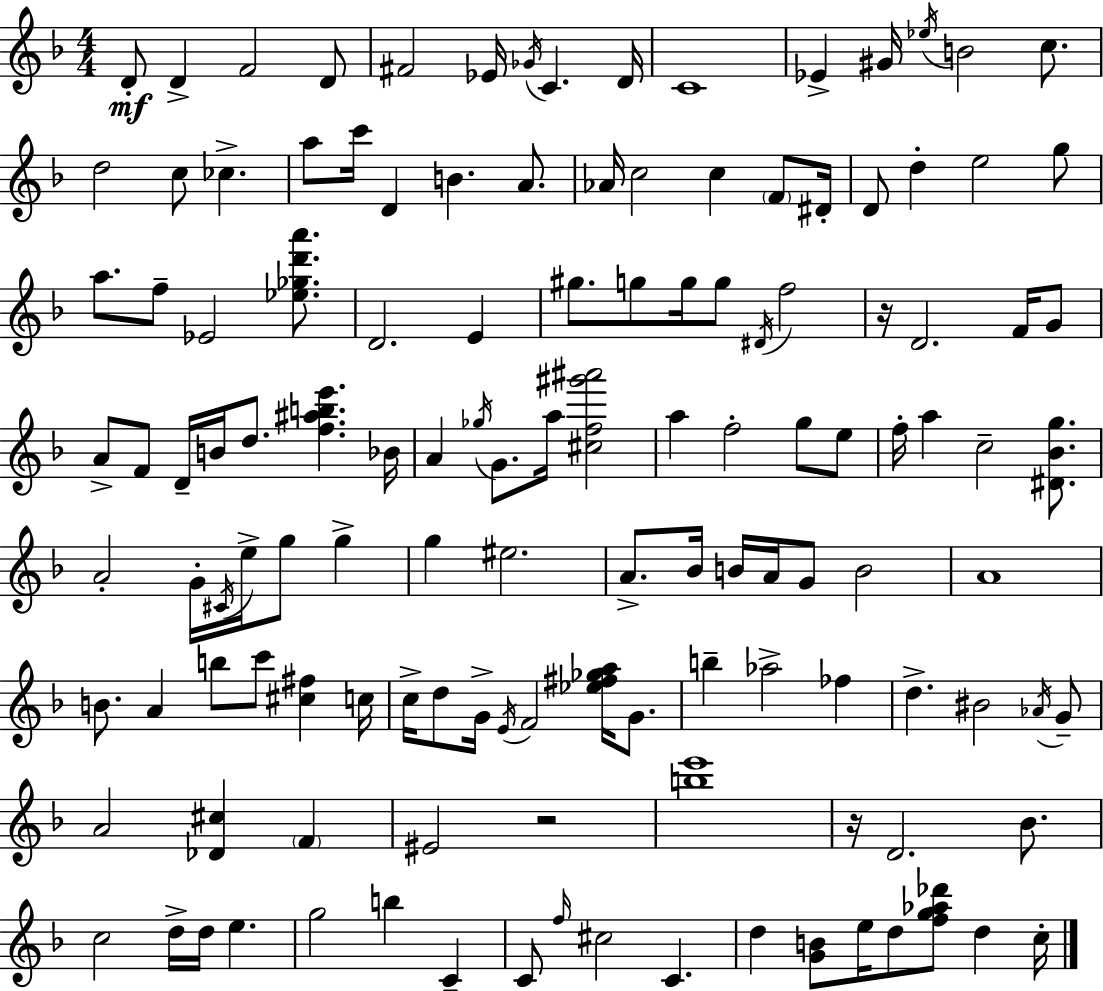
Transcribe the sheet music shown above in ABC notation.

X:1
T:
M:4/4
L:1/8
K:Dm
!mf!.D !accent!D2 F4 D | ^F4 _E/2 {/_G/2} C3 D/2 | C8 | !accent!_E2 ^G/2 {/_e/2} =B4 c3/2 |
d4 c !accent!_c3 | a c'/2 D2 =B3 A3/2 | _A/2 c4 c2 F .^D/2 | D .d2 e4 g |
a3/2 !tenuto!f _E4 [_e_gd'a']3/2 | D6 E2 | ^g3/2 =g =g/2 =g {/^D/2} f4 | z/2 D6 F/2 G |
!accent!A F !tenuto!D/2 =B/2 d3/2 [f^a=be']3 _B/2 | A2 {/_g/2} =G3/2 a/2 [^cf^g'^a']4 | a2 .f4 g e | .f/2 a2 !tenuto!c4 [^DBg]3/2 |
.A4 .G/2 {/^C/2} !accent!e/2 g !accent!g2 | g2 ^e6 | !accent!A3/2 B/2 =B/2 A/2 G =B4 | A8 |
=B3/2 A2 =b c' [^c^f]2 =c/2 | !accent!c/2 d !accent!G/2 {/E/2} F4 [_e^f_ga]/2 =G3/2 | !tenuto!=b2 !accent!_a4 _f2 | !accent!d3 ^B4 {/_A/2} !tenuto!G |
A4 [_D^c]2 F2 | ^E4 z4 | [=be']8 | z/2 D6 B3/2 |
c4 !accent!d/2 d/2 e3 | g4 =b2 !tenuto!C2 | C {f/2} ^c4 =C3 | d2 [G=B] e/2 d [fg_a_d'] =d2 .c/2 |]